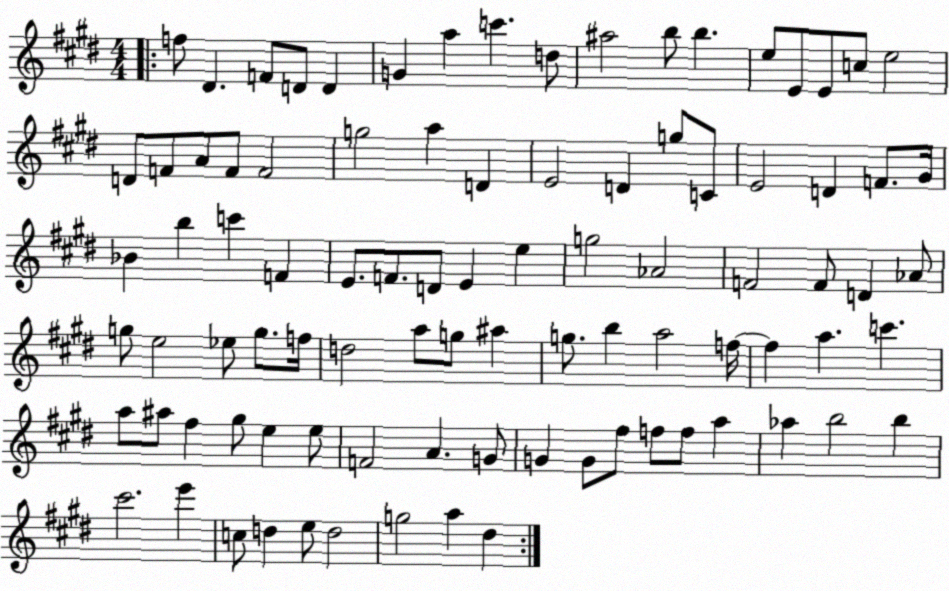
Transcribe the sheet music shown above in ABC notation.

X:1
T:
M:4/4
L:1/8
K:E
|: =f D3 =F =D =D2 | =G2 a2 =c'3 =d | ^a4 b b3 | e E E =c e4 |
=D =F A =F =F4 | =g4 a2 =D2 | E4 =D2 =g =C | E4 =D2 =F3/2 G/2 |
_B2 =b2 =c'2 =F2 | E3/2 =F3/2 =D E2 e2 | =g4 _A4 | =F4 =F =D2 _A |
=g e4 _e =g3/2 =f/2 | =d4 a =g ^a2 | =g3/2 b2 a4 =f/2- | =f2 a3 =c'3 |
a ^a f2 g e2 e | =F4 A3 =G | =G2 =G f =f =f a2 | _a2 b4 b2 |
c'6 e'2 | =c =d2 e =d4 | =g4 a2 d2 :|